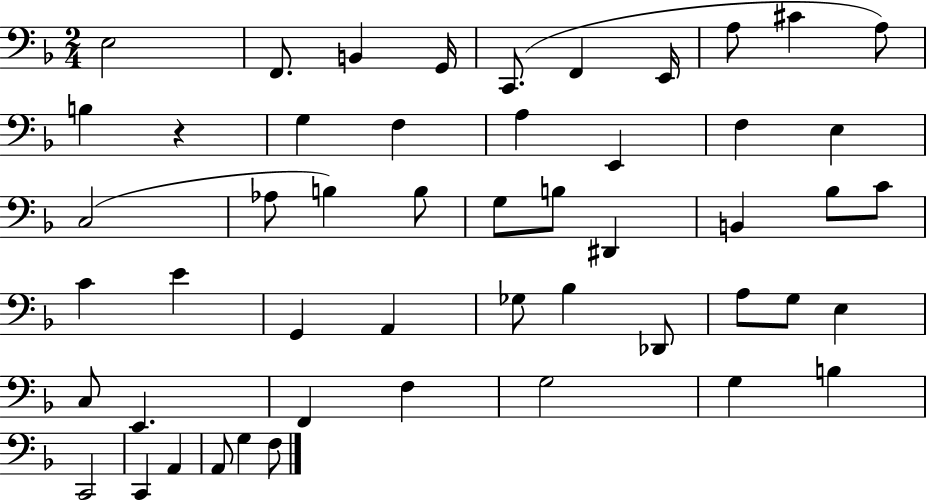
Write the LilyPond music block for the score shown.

{
  \clef bass
  \numericTimeSignature
  \time 2/4
  \key f \major
  e2 | f,8. b,4 g,16 | c,8.( f,4 e,16 | a8 cis'4 a8) | \break b4 r4 | g4 f4 | a4 e,4 | f4 e4 | \break c2( | aes8 b4) b8 | g8 b8 dis,4 | b,4 bes8 c'8 | \break c'4 e'4 | g,4 a,4 | ges8 bes4 des,8 | a8 g8 e4 | \break c8 e,4. | f,4 f4 | g2 | g4 b4 | \break c,2 | c,4 a,4 | a,8 g4 f8 | \bar "|."
}